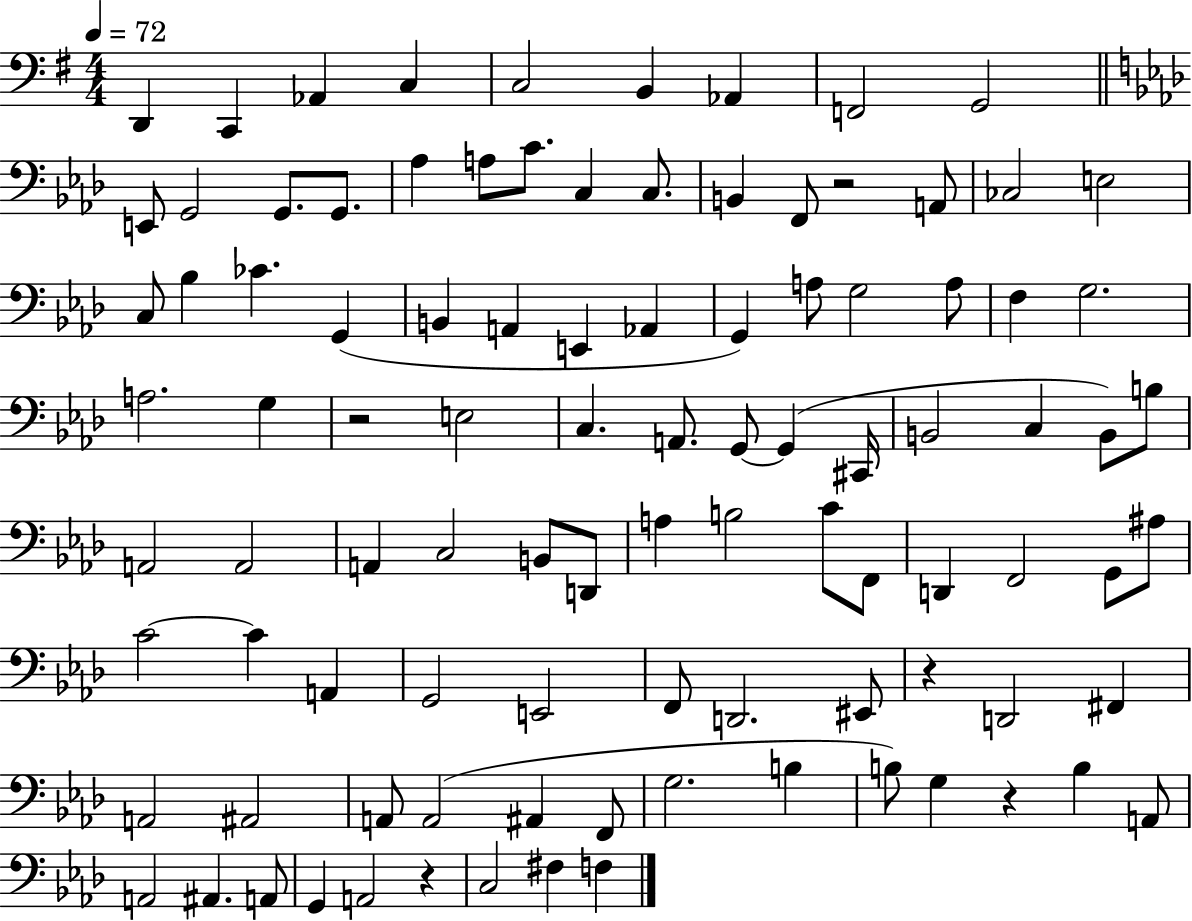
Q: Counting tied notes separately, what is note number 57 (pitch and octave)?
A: B3